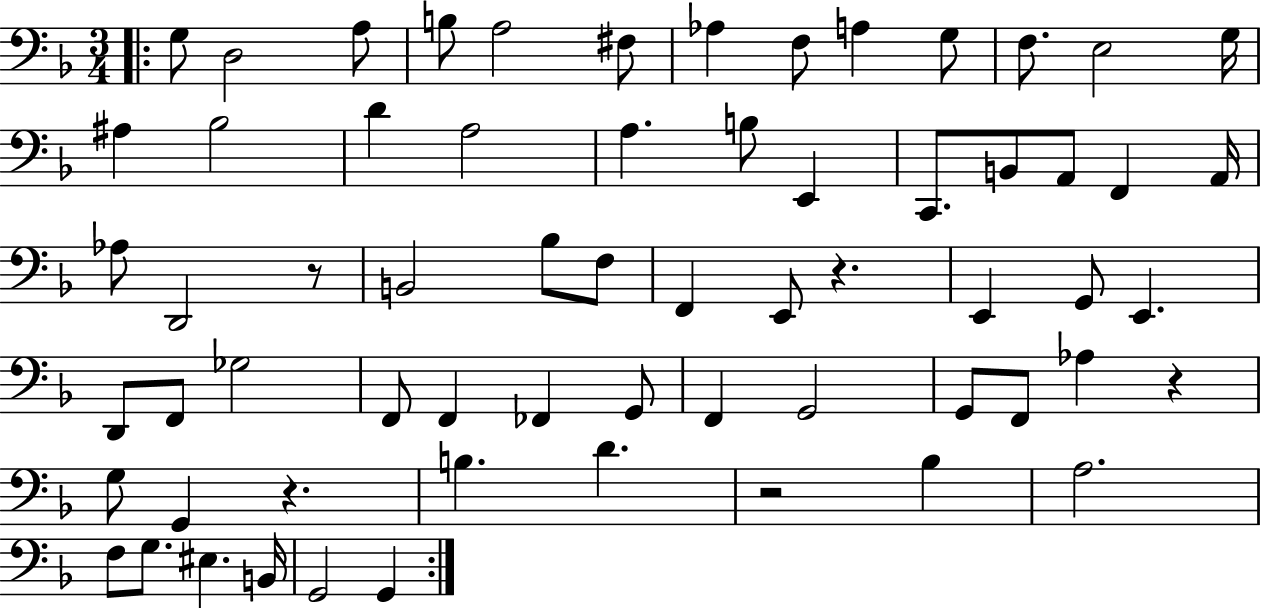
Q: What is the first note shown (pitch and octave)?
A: G3